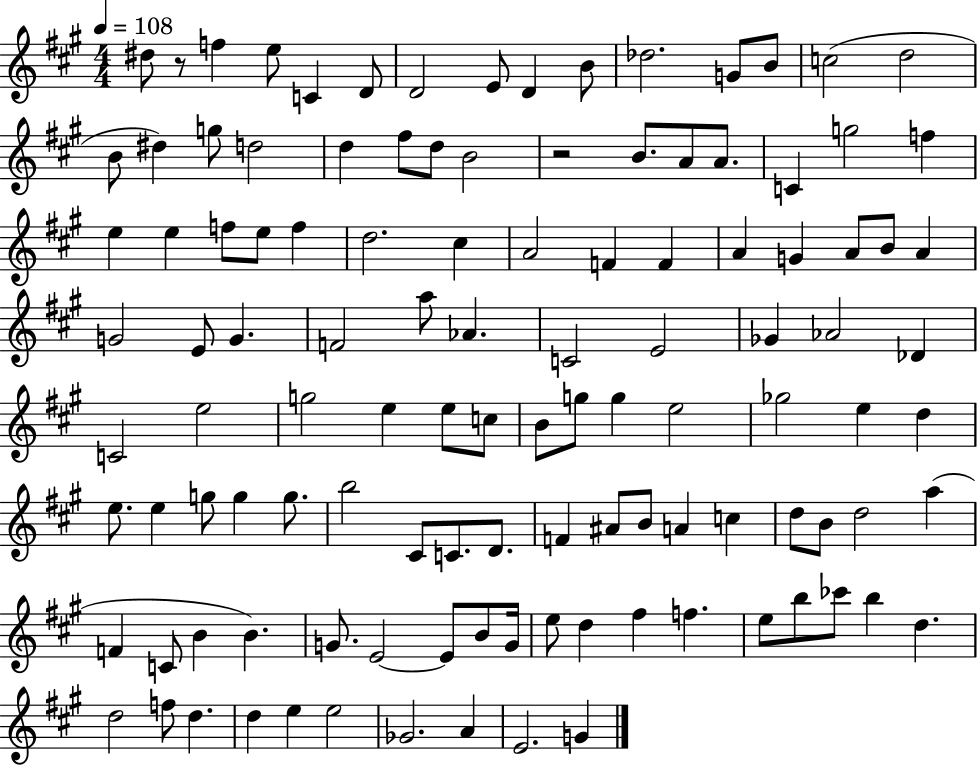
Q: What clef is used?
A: treble